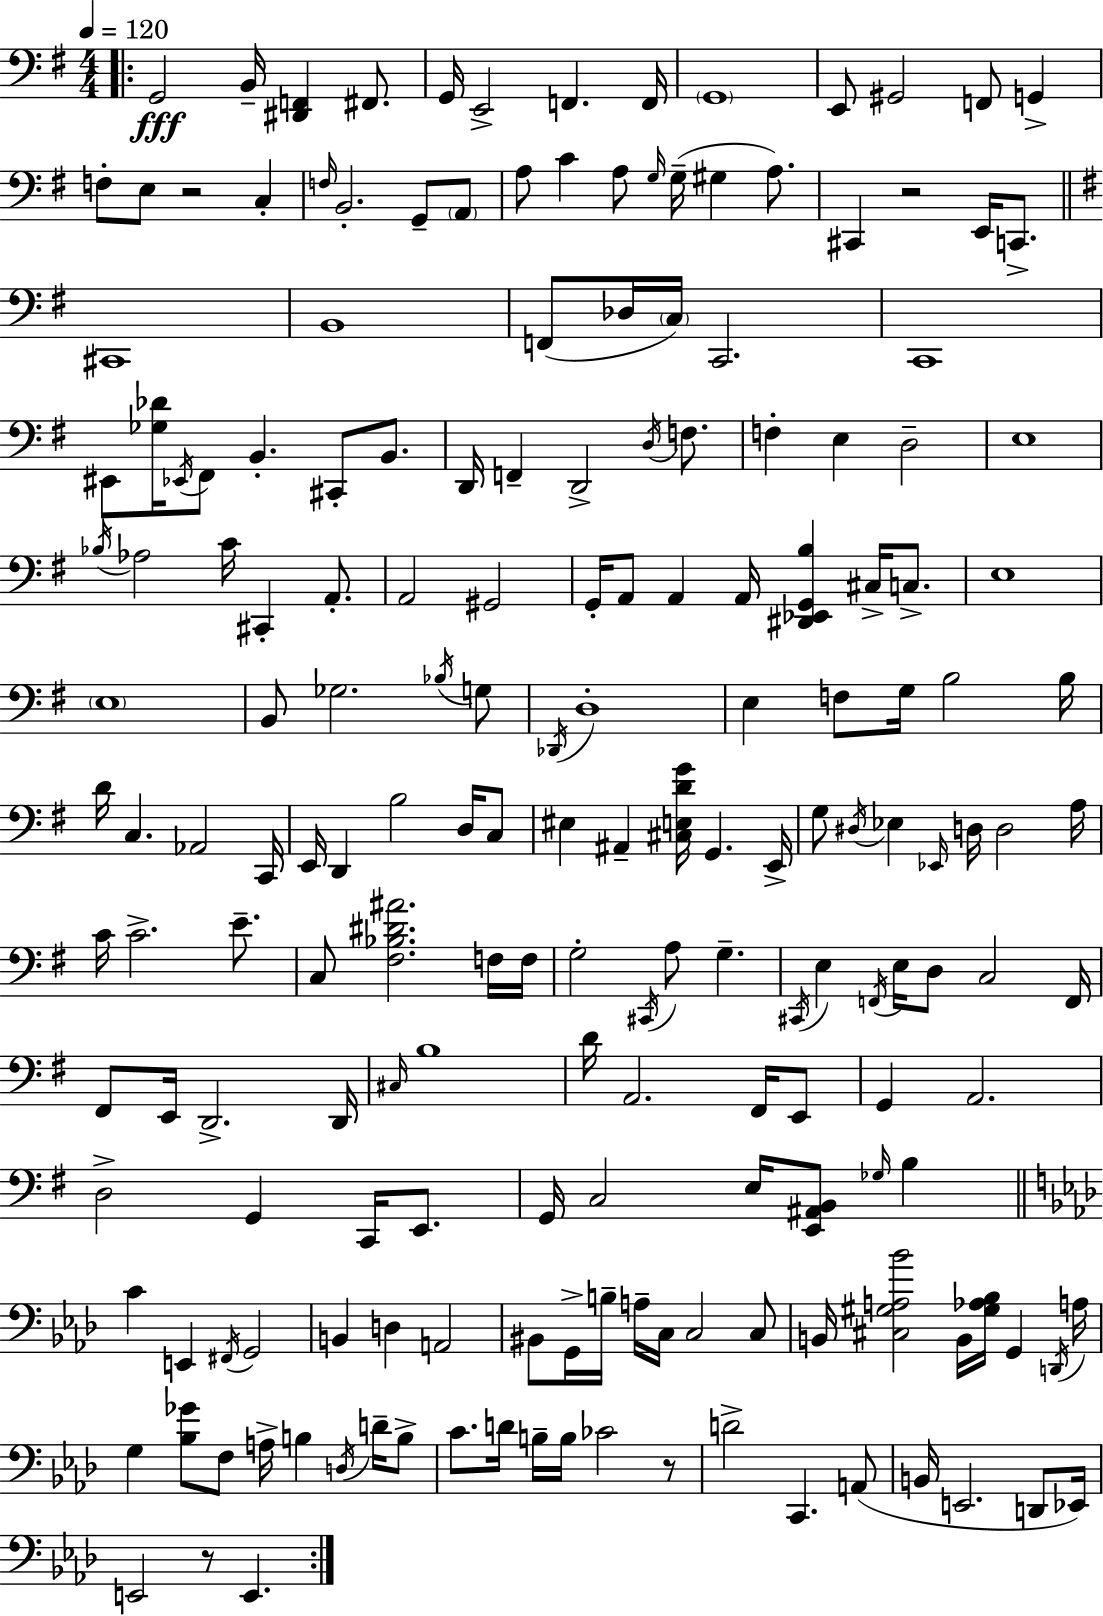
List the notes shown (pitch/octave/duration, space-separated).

G2/h B2/s [D#2,F2]/q F#2/e. G2/s E2/h F2/q. F2/s G2/w E2/e G#2/h F2/e G2/q F3/e E3/e R/h C3/q {F3/s} B2/h. G2/e A2/e A3/e C4/q A3/e {G3/s} G3/s G#3/q A3/e. C#2/q R/h E2/s C2/e. C#2/w B2/w F2/e Db3/s C3/s C2/h. C2/w E#2/e [Gb3,Db4]/s {Eb2/s} F#2/e B2/q. C#2/e B2/e. D2/s F2/q D2/h {D3/s} F3/e. F3/q E3/q D3/h E3/w {Bb3/s} Ab3/h C4/s C#2/q A2/e. A2/h G#2/h G2/s A2/e A2/q A2/s [D#2,Eb2,G2,B3]/q C#3/s C3/e. E3/w E3/w B2/e Gb3/h. {Bb3/s} G3/e {Db2/s} D3/w E3/q F3/e G3/s B3/h B3/s D4/s C3/q. Ab2/h C2/s E2/s D2/q B3/h D3/s C3/e E#3/q A#2/q [C#3,E3,D4,G4]/s G2/q. E2/s G3/e {D#3/s} Eb3/q {Eb2/s} D3/s D3/h A3/s C4/s C4/h. E4/e. C3/e [F#3,Bb3,D#4,A#4]/h. F3/s F3/s G3/h {C#2/s} A3/e G3/q. {C#2/s} E3/q {F2/s} E3/s D3/e C3/h F2/s F#2/e E2/s D2/h. D2/s {C#3/s} B3/w D4/s A2/h. F#2/s E2/e G2/q A2/h. D3/h G2/q C2/s E2/e. G2/s C3/h E3/s [E2,A#2,B2]/e {Gb3/s} B3/q C4/q E2/q {F#2/s} G2/h B2/q D3/q A2/h B#2/e G2/s B3/s A3/s C3/s C3/h C3/e B2/s [C#3,G#3,A3,Bb4]/h B2/s [G#3,Ab3,Bb3]/s G2/q {D2/s} A3/s G3/q [Bb3,Gb4]/e F3/e A3/s B3/q {D3/s} D4/s B3/e C4/e. D4/s B3/s B3/s Cb4/h R/e D4/h C2/q. A2/e B2/s E2/h. D2/e Eb2/s E2/h R/e E2/q.